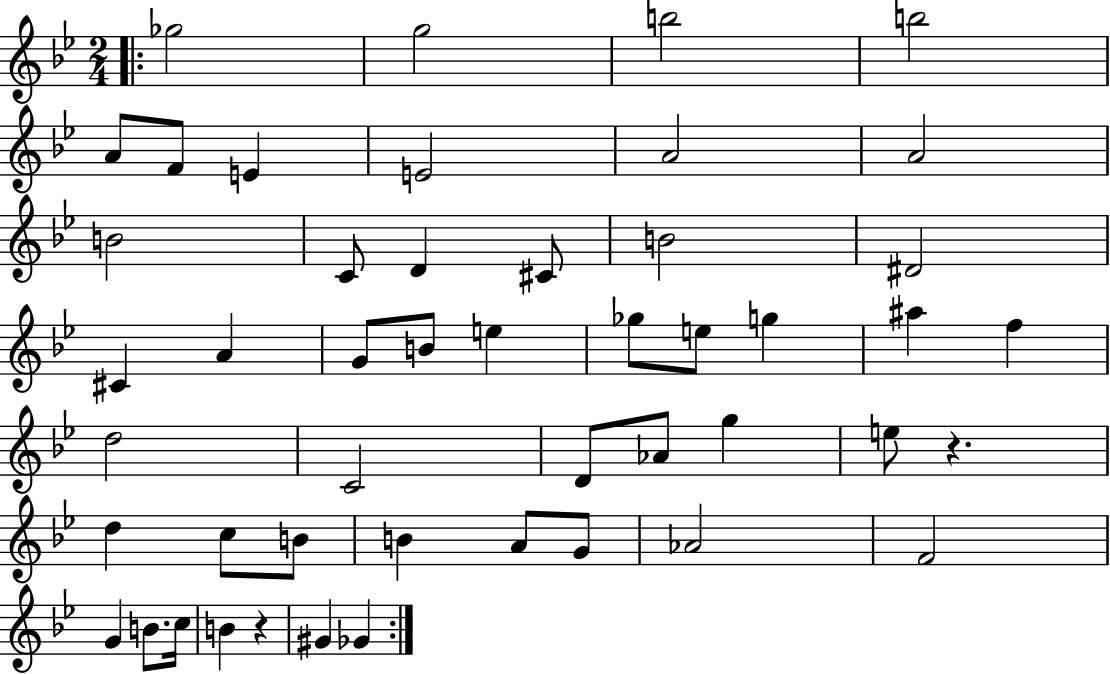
Gb5/h G5/h B5/h B5/h A4/e F4/e E4/q E4/h A4/h A4/h B4/h C4/e D4/q C#4/e B4/h D#4/h C#4/q A4/q G4/e B4/e E5/q Gb5/e E5/e G5/q A#5/q F5/q D5/h C4/h D4/e Ab4/e G5/q E5/e R/q. D5/q C5/e B4/e B4/q A4/e G4/e Ab4/h F4/h G4/q B4/e. C5/s B4/q R/q G#4/q Gb4/q